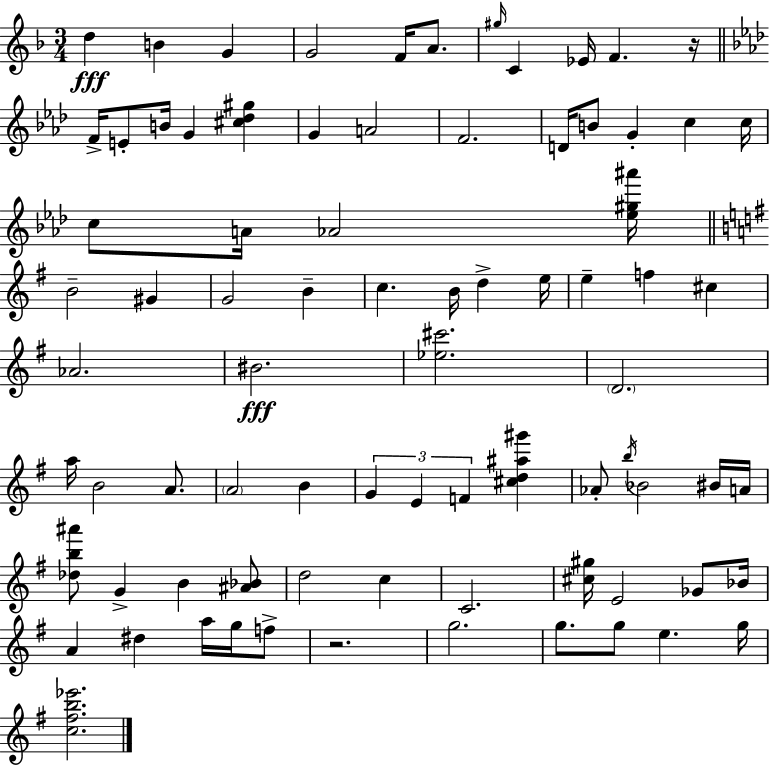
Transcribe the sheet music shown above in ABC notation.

X:1
T:
M:3/4
L:1/8
K:F
!fff!d2 =B2 G2 | G4 F/2 A3/2 | {^g/2} C2 _E/2 F3 z/2 ||
K:Fm
!accent!F/2 .=E =B/2 G2 [^cd^g]2 | G2 =A4 | F6 | =D/2 =B .G2 c2 c/2 |
c =A/2 _A4 [e^g^a']/2 ||
K:Em
!tenuto!B4 ^G2 | G4 !tenuto!B2 | c3 B/2 !accent!d2 e/2 | !tenuto!e2 =f2 ^c2 |
_A6 | !fff!^B6 | [_e^c']6 | D6 |
a/2 B4 A3/2 | A4 B2 | (3G2 E2 =F2 [^cd^a^g']2 | ._A {/b/2} _B4 ^B/2 =A/2 |
[_db^a'] !accent!G2 B2 [^A_B] | d4 c2 | C6 | [^c^g]/2 E4 _G _B/2 |
A2 ^d2 a/2 g/2 !accent!=f | z6 | g6 | g3/2 g e3 g/2 |
[cfb_e']6 |]